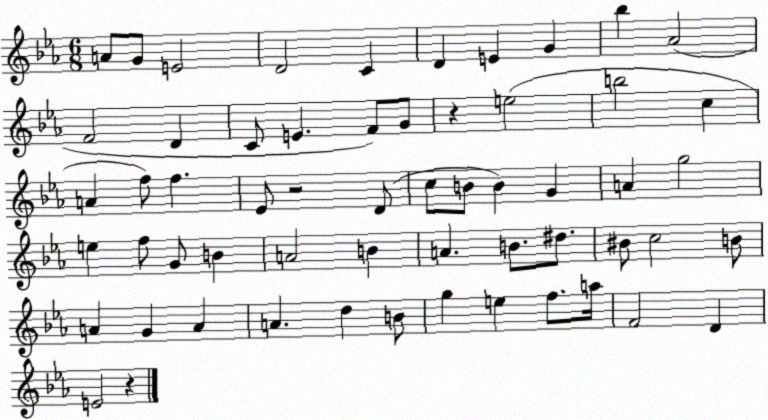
X:1
T:
M:6/8
L:1/8
K:Eb
=A G =E4 | D4 C2 | D2 =E2 G2 | b2 (A4 |
F4 D2 | C =E3 F) G | z2 (=e4 | =b4 c2 |
=A2 f) f3 | E z4 (D | c =B =B2) G2 | =A2 g4 |
=e2 f G =B2 | =A4 =B2 | =A3 =B3/2 ^d3/2 | ^B c4 =B |
=A2 G2 =A2 | =A3 d2 =B | g2 =e2 f3/2 =a/2 | F4 D2 |
=E4 z2 |]